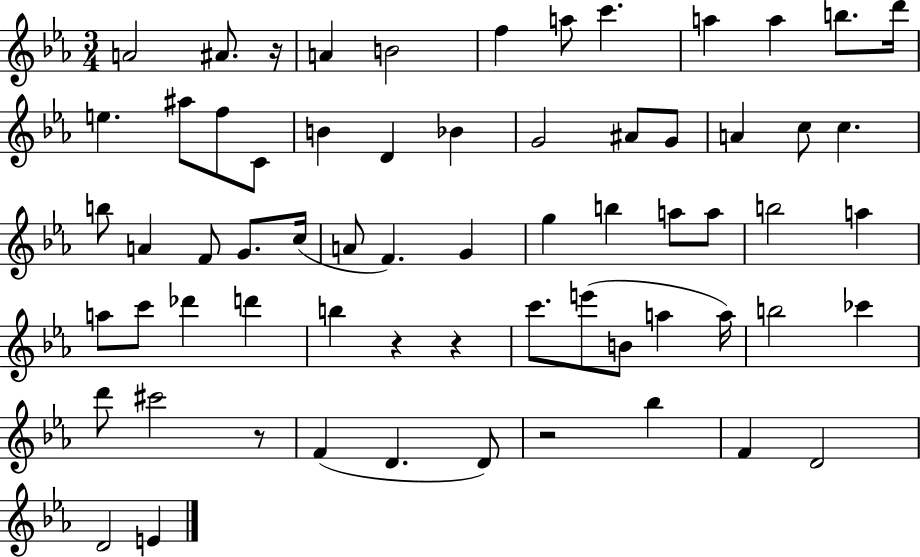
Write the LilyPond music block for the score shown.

{
  \clef treble
  \numericTimeSignature
  \time 3/4
  \key ees \major
  a'2 ais'8. r16 | a'4 b'2 | f''4 a''8 c'''4. | a''4 a''4 b''8. d'''16 | \break e''4. ais''8 f''8 c'8 | b'4 d'4 bes'4 | g'2 ais'8 g'8 | a'4 c''8 c''4. | \break b''8 a'4 f'8 g'8. c''16( | a'8 f'4.) g'4 | g''4 b''4 a''8 a''8 | b''2 a''4 | \break a''8 c'''8 des'''4 d'''4 | b''4 r4 r4 | c'''8. e'''8( b'8 a''4 a''16) | b''2 ces'''4 | \break d'''8 cis'''2 r8 | f'4( d'4. d'8) | r2 bes''4 | f'4 d'2 | \break d'2 e'4 | \bar "|."
}